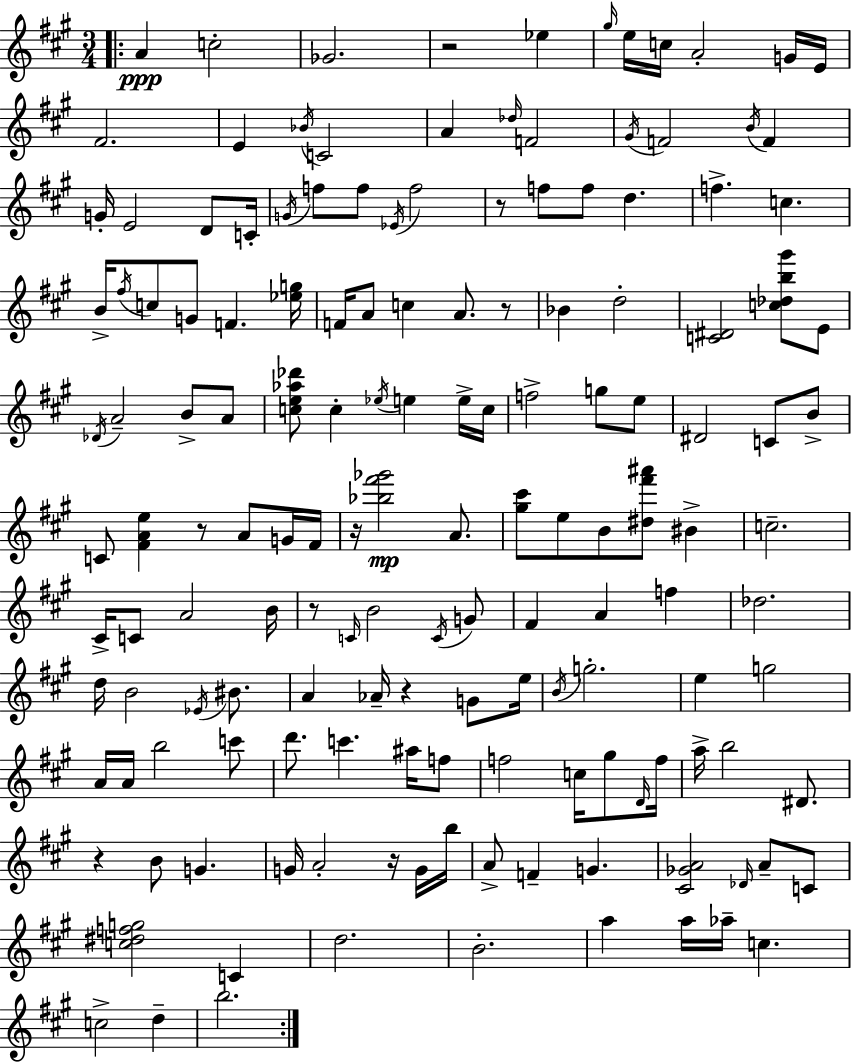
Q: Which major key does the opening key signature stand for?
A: A major